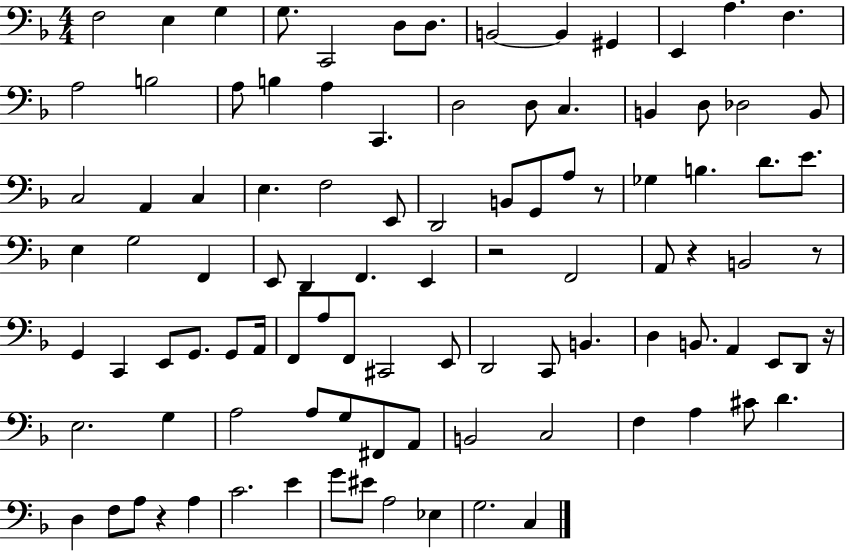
F3/h E3/q G3/q G3/e. C2/h D3/e D3/e. B2/h B2/q G#2/q E2/q A3/q. F3/q. A3/h B3/h A3/e B3/q A3/q C2/q. D3/h D3/e C3/q. B2/q D3/e Db3/h B2/e C3/h A2/q C3/q E3/q. F3/h E2/e D2/h B2/e G2/e A3/e R/e Gb3/q B3/q. D4/e. E4/e. E3/q G3/h F2/q E2/e D2/q F2/q. E2/q R/h F2/h A2/e R/q B2/h R/e G2/q C2/q E2/e G2/e. G2/e A2/s F2/e A3/e F2/e C#2/h E2/e D2/h C2/e B2/q. D3/q B2/e. A2/q E2/e D2/e R/s E3/h. G3/q A3/h A3/e G3/e F#2/e A2/e B2/h C3/h F3/q A3/q C#4/e D4/q. D3/q F3/e A3/e R/q A3/q C4/h. E4/q G4/e E#4/e A3/h Eb3/q G3/h. C3/q